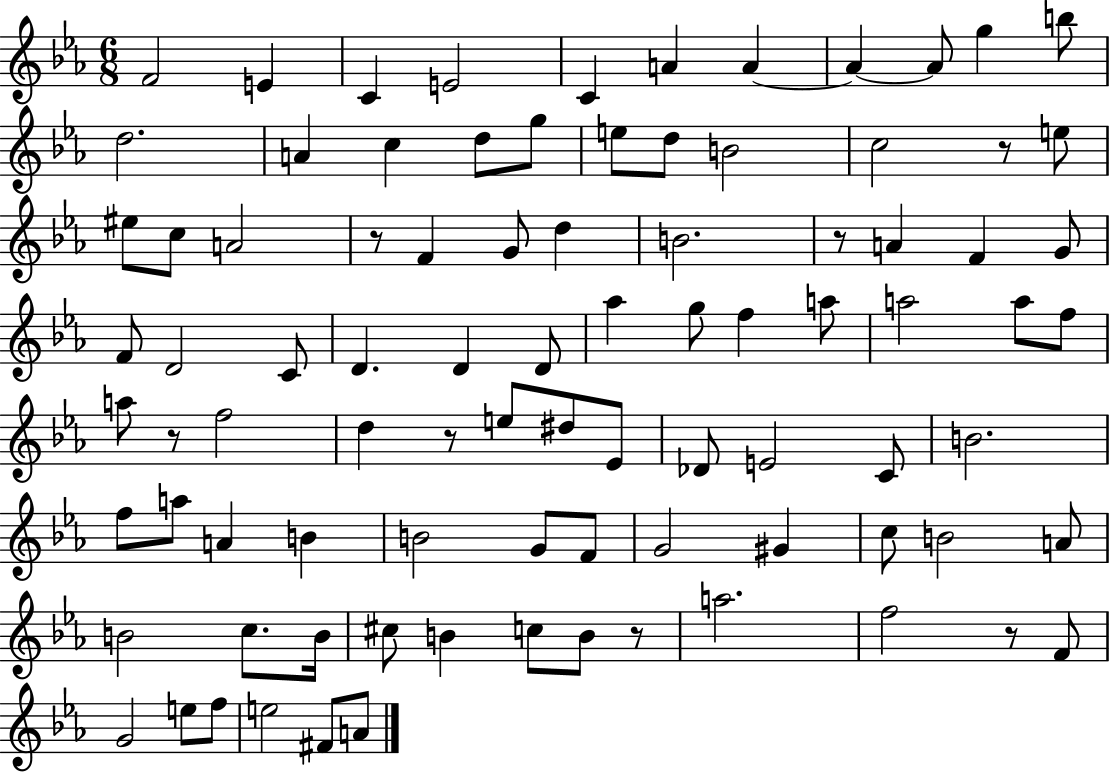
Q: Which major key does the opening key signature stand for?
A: Eb major